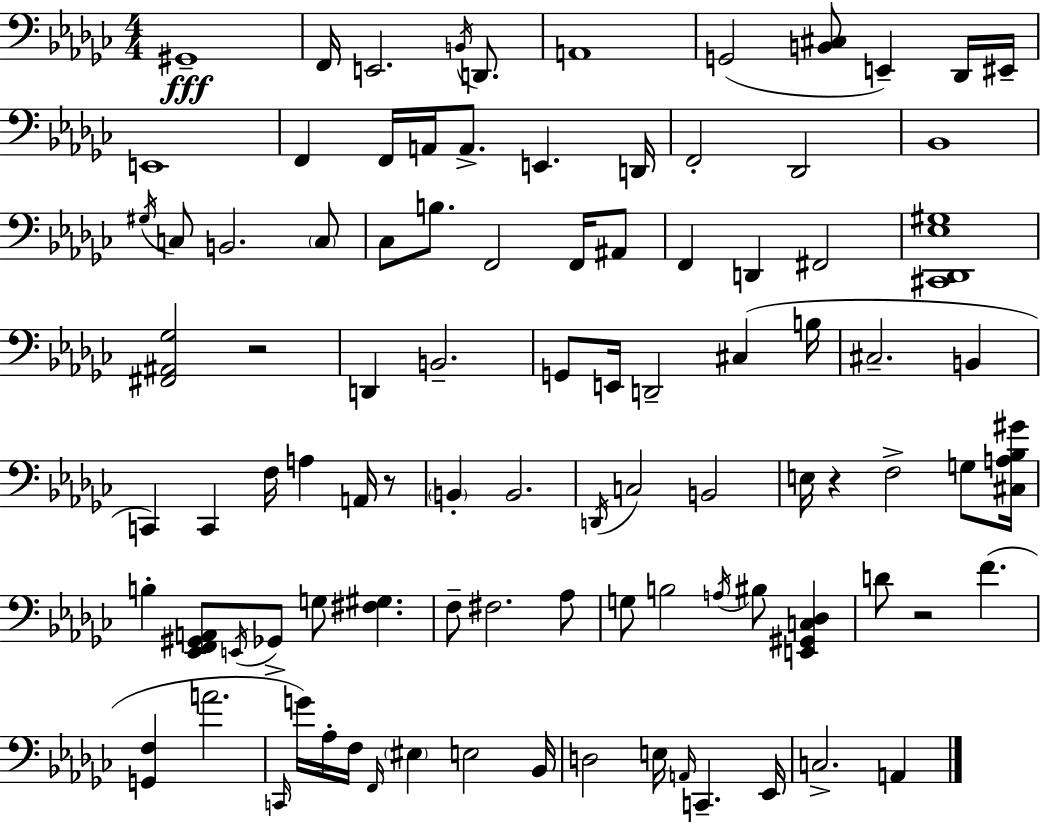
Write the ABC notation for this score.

X:1
T:
M:4/4
L:1/8
K:Ebm clef=bass
!fff!!tenuto!^G,,8 | F,,/2 =E,,6 {/=B,,/2} =D,,3/2 | =A,,8 | (=G,,4 [=B,,^C,] !tenuto!=E,,2) D,,/2 !tenuto!^E,,/2 |
=E,,8 | F,,2 F,,/2 =A,,/2 !accent!=A,,3/2 =E,,3 =D,,/2 | .F,,4 D,,4 | B,,8 |
{/^G,/2} =C, =B,,6 =C, | C, =B,3/2 F,,4 F,,/2 ^A,, | F,,2 =D,,2 ^F,,4 | [^C,,D,,E,^G,]8 |
[^F,,^A,,G,]4 z4 | =D,,2 !tenuto!=B,,6 | =G,, =E,,/2 !tenuto!=D,,4 (^C,2 =B,/2 | !tenuto!^C,6 =B,,2 |
=C,,2) =C,,2 F,/2 =A,2 =A,,/2 z | .=B,,2 =B,,6 | {/=D,,/2} =C,4 =B,,4 | =E,/2 z2 !accent!F,4 =G, [^C,=A,B,^G]/2 |
.=B,2 [E,,F,,^G,,=A,,] {/=E,,/2} !accent!_G,, =G, [^F,^G,]3 | !tenuto!F, ^F,6 A, | =G, =B,4 {/=A,/2} ^B, [=E,,^G,,=C,D,]2 | =D z4 (F3 |
[=G,,F,]2 =A6 | {=C,,/2} =G/2) .A,/2 F,/2 {F,,/2} ^E,2 =E,4 B,,/2 | =D,4 =E,/2 {=A,,/2} !tenuto!=C,,3 _E,,/2 | !accent!=C,6 =A,,2 |]